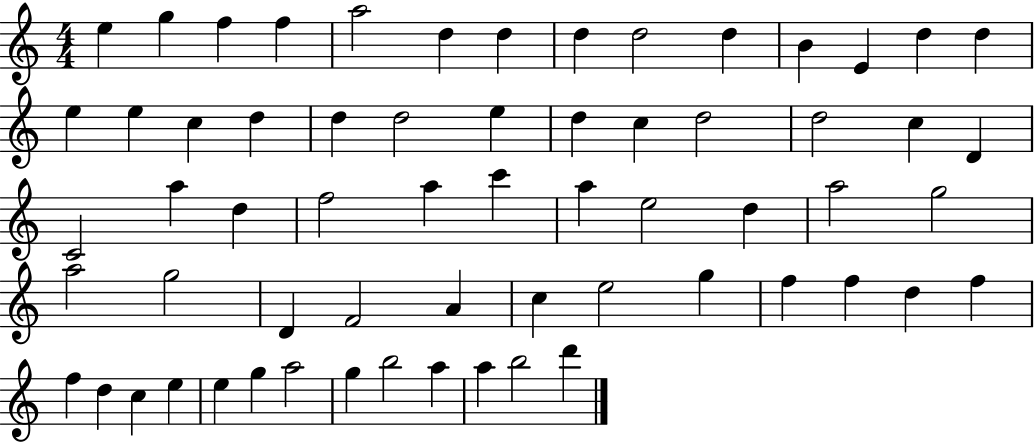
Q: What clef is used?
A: treble